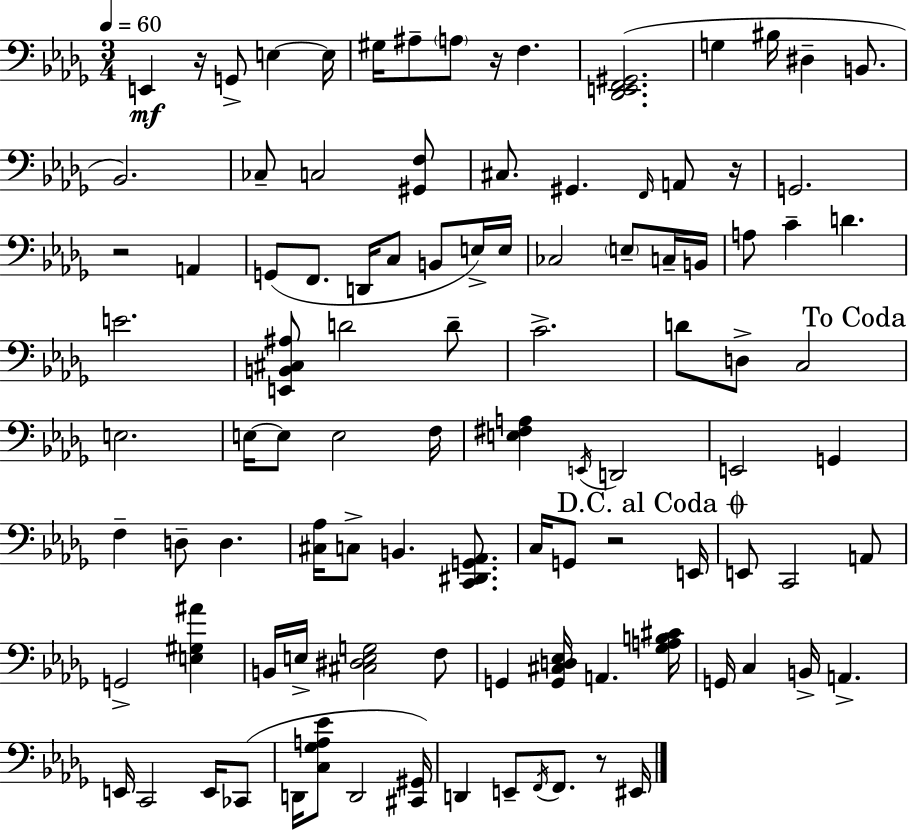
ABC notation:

X:1
T:
M:3/4
L:1/8
Q:1/4=60
K:Bbm clef=bass
!mf!=E,,2 z/2 !accent!=G,, =E,2- =E,/2 | ^G,/2 !tenuto!^A, =A, z/2 F,3 | ([D,,=E,,F,,^G,,]6 | =G,2 ^B,/2 !tenuto!^D,2 =B,,3/2 |
B,,6) | !tenuto!_C, =C,4 [^G,,F,] | ^C,3/2 ^G,,3 {F,,/2} =A,, z/2 | =G,,6 |
z4 =A,,2 | (=G,, F,,3/2 =D,,/2 C, =B,, !accent!=E,/2) =E,/2 | _C,4 !tenuto!=E, !tenuto!=C,/2 =B,,/2 | =A, !tenuto!C2 =D3 |
=E6 | [=E,,=B,,^C,^A,] =D4 !tenuto!=D | !accent!C6 | =D !accent!=D, C,4 "^To Coda"|
=E,6 | =E,/2- =E, =E,4 F,/2 | [=E,^F,=A,]2 {/=E,,/2} =D,,4 | =E,,4 =G,,2 |
!tenuto!F,2 !tenuto!=D, =D,3 | [^C,A,]/2 !accent!=C, =B,,3 [=C,,^D,,=G,,A,,]3/2 | C,/2 =G,, z4 =E,,/2 "^D.C. al Coda"| !coda!=E,, C,,4 =A,, |
!accent!=G,,4 [=E,^G,^A]2 | =B,,/2 !accent!=E,/2 [^C,^D,=E,=G,]4 F, | =G,,2 [=G,,^C,=D,E,]/2 =A,,3 [_G,=A,=B,^C]/2 | =G,,/2 C,2 !accent!=B,,/2 !accent!=A,,3 |
=E,,/2 C,,4 =E,,/2 (_C,, | =D,,/2 [C,G,=A,E] =D,,4 [^C,,^G,,]/2) | =D,,2 !tenuto!=E,, {/F,,/2} F,,3/2 z ^E,,/2 |]